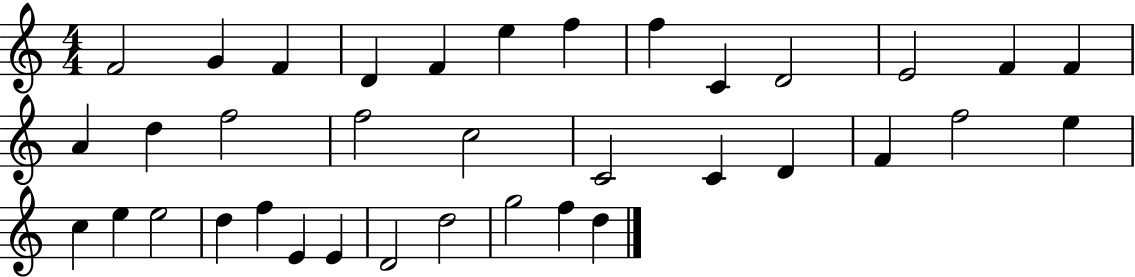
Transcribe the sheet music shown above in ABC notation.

X:1
T:
M:4/4
L:1/8
K:C
F4 G2 F2 | D2 F2 e2 f2 | f2 C2 D4 | E4 F2 F2 |
A2 d2 f4 | f4 c4 | C4 C2 D2 | F2 f4 e2 |
c2 e2 e4 | d2 f2 E2 E2 | D4 d4 | g4 f2 d2 |]